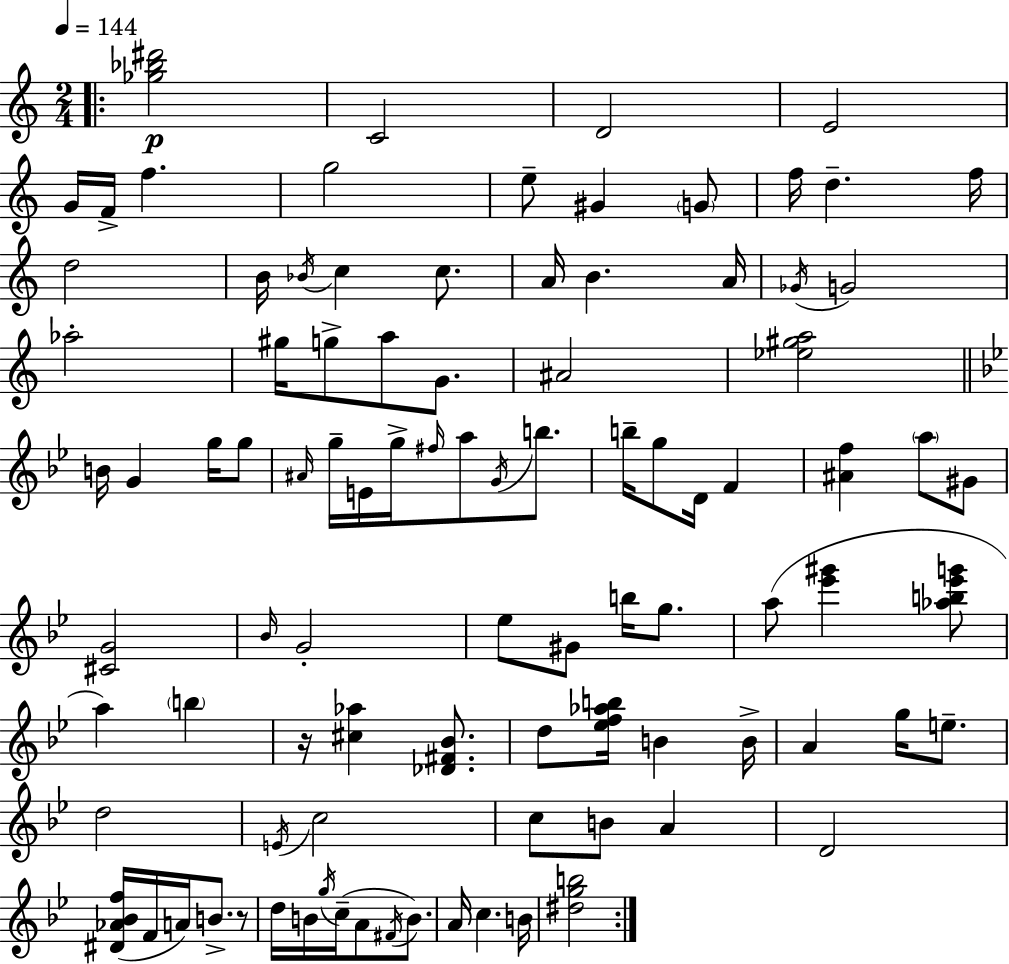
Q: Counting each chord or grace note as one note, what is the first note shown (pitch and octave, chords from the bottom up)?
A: [Gb5,Bb5,D#6]